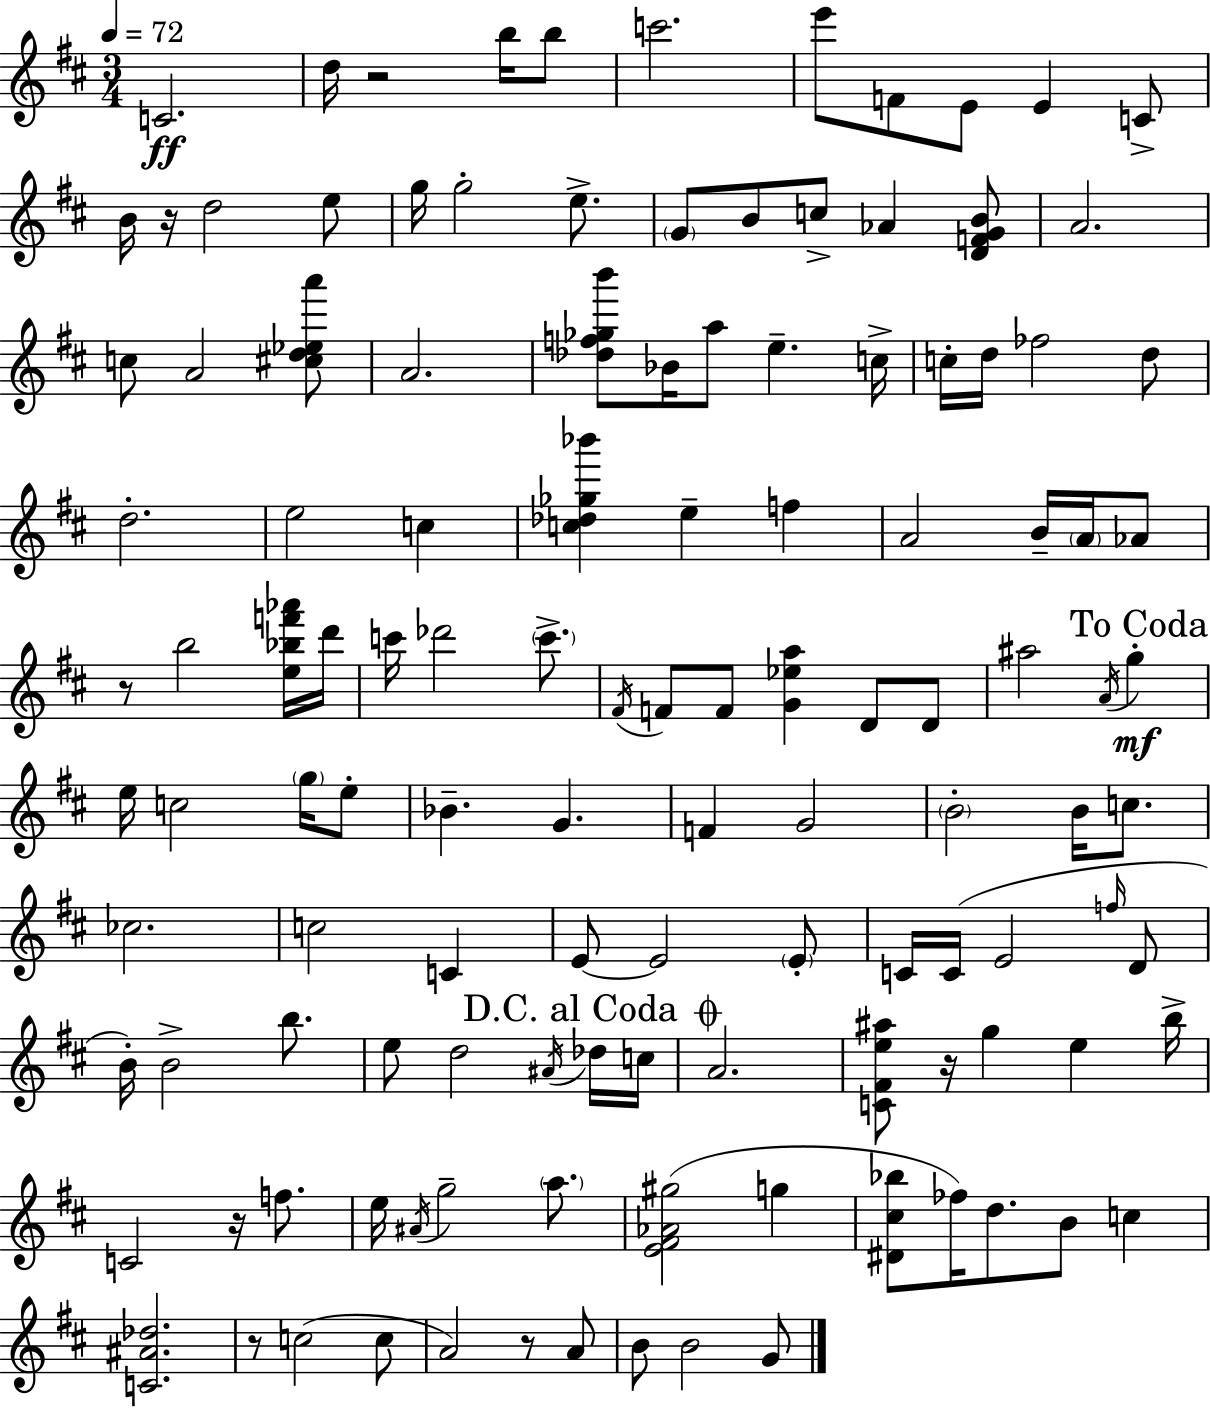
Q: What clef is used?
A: treble